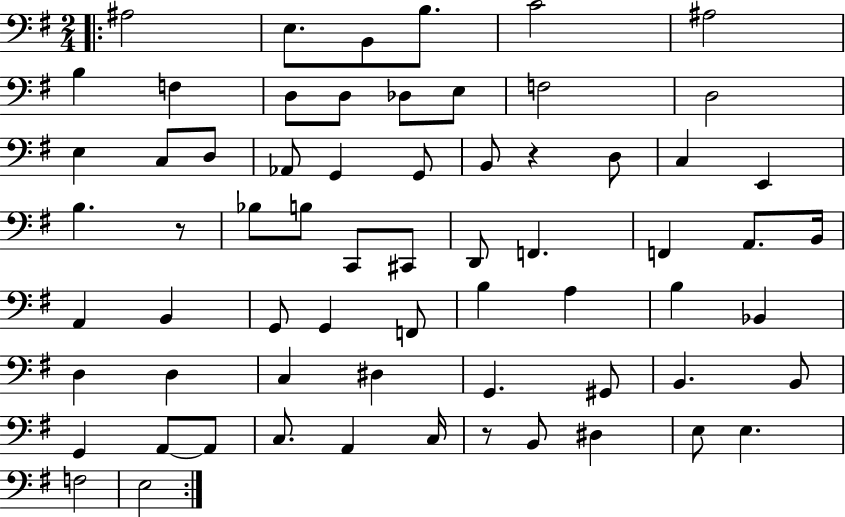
A#3/h E3/e. B2/e B3/e. C4/h A#3/h B3/q F3/q D3/e D3/e Db3/e E3/e F3/h D3/h E3/q C3/e D3/e Ab2/e G2/q G2/e B2/e R/q D3/e C3/q E2/q B3/q. R/e Bb3/e B3/e C2/e C#2/e D2/e F2/q. F2/q A2/e. B2/s A2/q B2/q G2/e G2/q F2/e B3/q A3/q B3/q Bb2/q D3/q D3/q C3/q D#3/q G2/q. G#2/e B2/q. B2/e G2/q A2/e A2/e C3/e. A2/q C3/s R/e B2/e D#3/q E3/e E3/q. F3/h E3/h